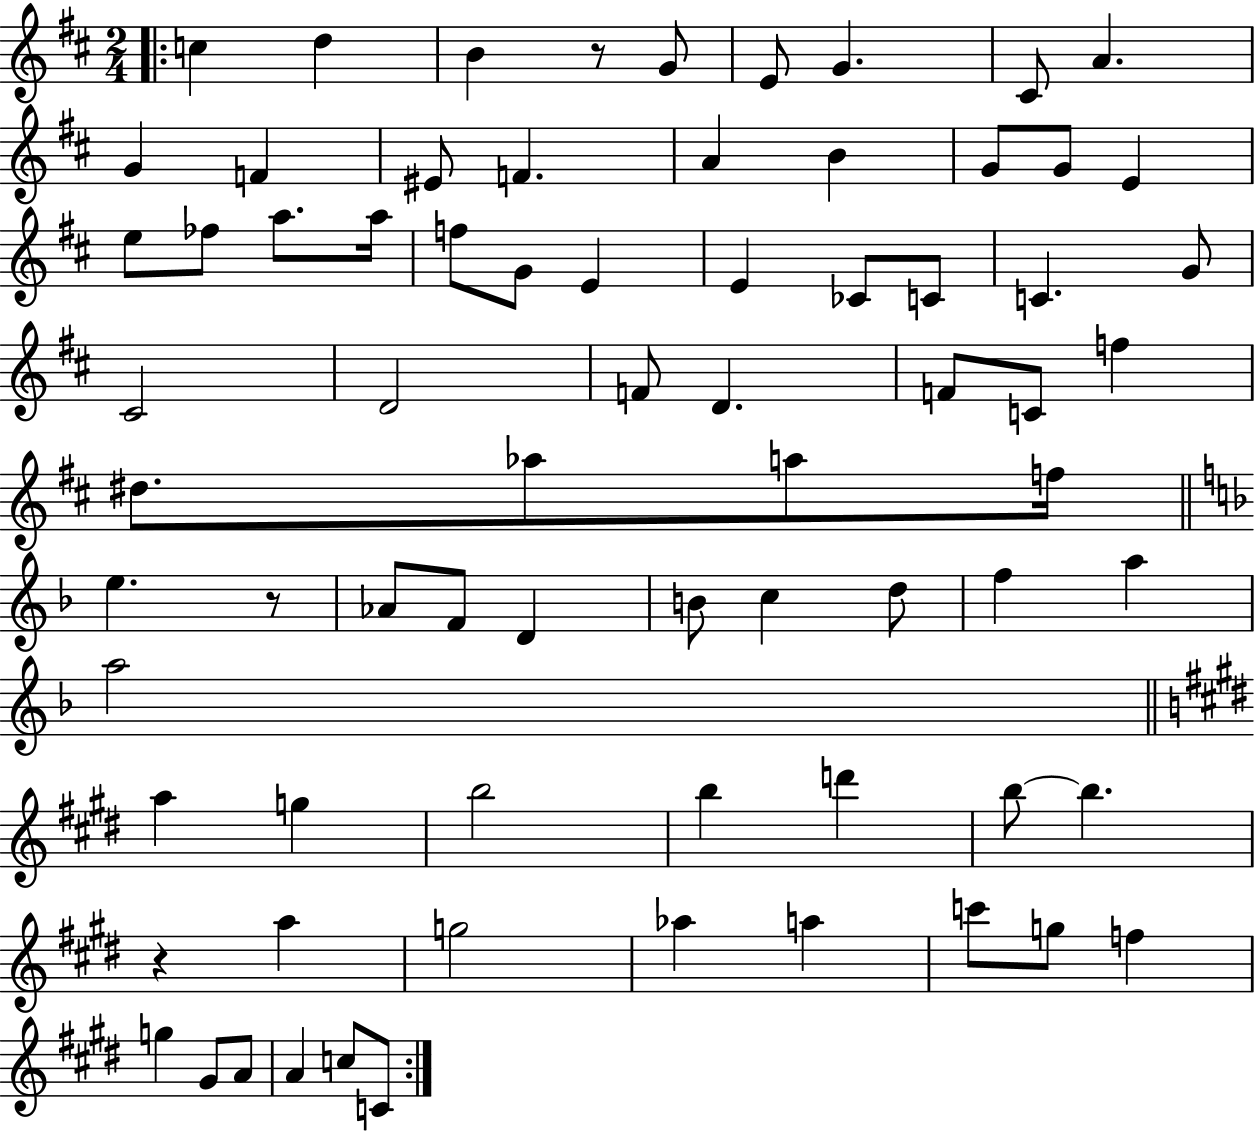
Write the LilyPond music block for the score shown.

{
  \clef treble
  \numericTimeSignature
  \time 2/4
  \key d \major
  \repeat volta 2 { \bar ".|:" c''4 d''4 | b'4 r8 g'8 | e'8 g'4. | cis'8 a'4. | \break g'4 f'4 | eis'8 f'4. | a'4 b'4 | g'8 g'8 e'4 | \break e''8 fes''8 a''8. a''16 | f''8 g'8 e'4 | e'4 ces'8 c'8 | c'4. g'8 | \break cis'2 | d'2 | f'8 d'4. | f'8 c'8 f''4 | \break dis''8. aes''8 a''8 f''16 | \bar "||" \break \key f \major e''4. r8 | aes'8 f'8 d'4 | b'8 c''4 d''8 | f''4 a''4 | \break a''2 | \bar "||" \break \key e \major a''4 g''4 | b''2 | b''4 d'''4 | b''8~ b''4. | \break r4 a''4 | g''2 | aes''4 a''4 | c'''8 g''8 f''4 | \break g''4 gis'8 a'8 | a'4 c''8 c'8 | }
}